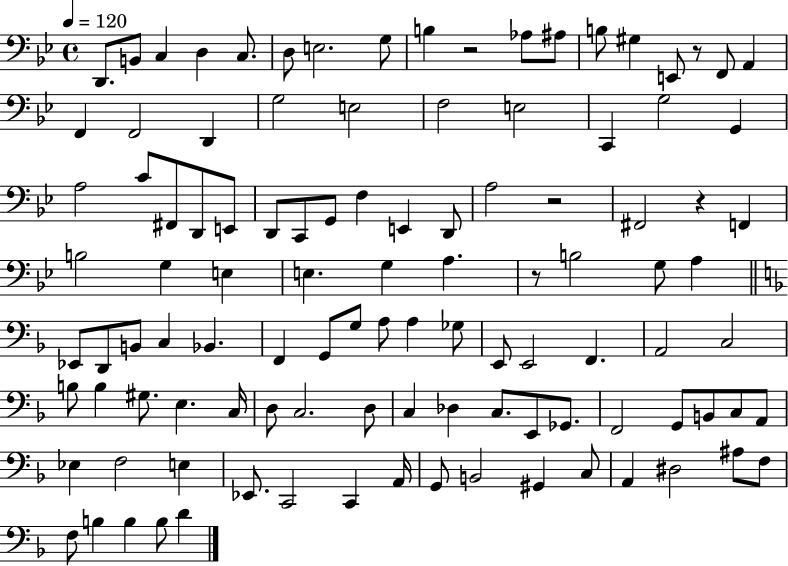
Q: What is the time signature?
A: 4/4